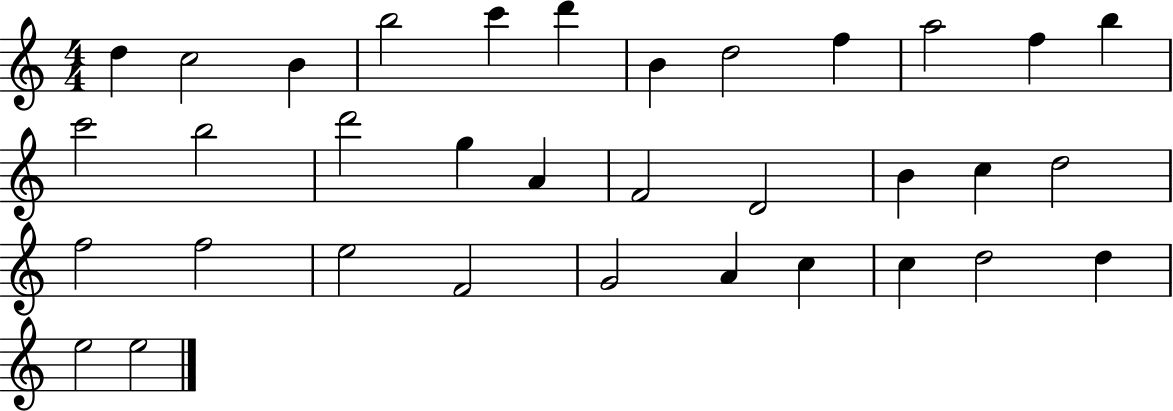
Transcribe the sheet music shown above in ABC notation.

X:1
T:
M:4/4
L:1/8
K:C
d2 c4 B2 | b4 c'2 d'2 | B2 d4 f2 | a4 f2 b2 |
c'4 b4 | d'4 g2 A2 | F4 D4 | B2 c2 d4 |
f4 f4 | e4 F4 | G4 A2 c2 | c2 d4 d2 |
e4 e4 |]